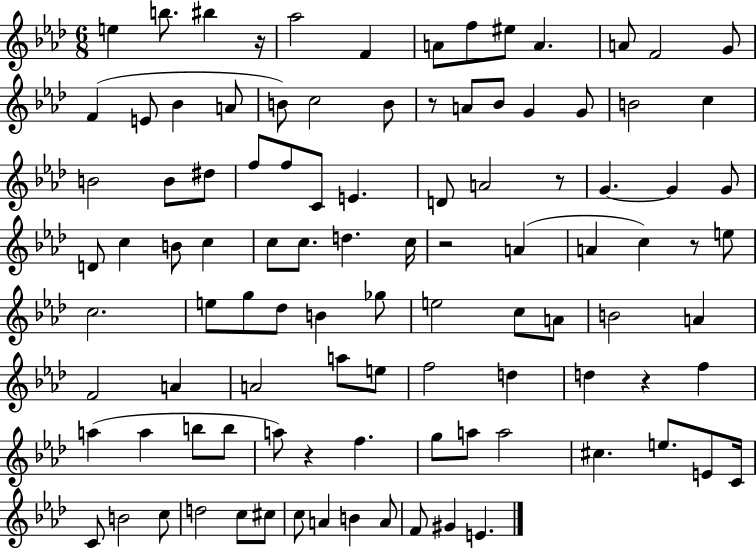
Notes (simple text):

E5/q B5/e. B#5/q R/s Ab5/h F4/q A4/e F5/e E#5/e A4/q. A4/e F4/h G4/e F4/q E4/e Bb4/q A4/e B4/e C5/h B4/e R/e A4/e Bb4/e G4/q G4/e B4/h C5/q B4/h B4/e D#5/e F5/e F5/e C4/e E4/q. D4/e A4/h R/e G4/q. G4/q G4/e D4/e C5/q B4/e C5/q C5/e C5/e. D5/q. C5/s R/h A4/q A4/q C5/q R/e E5/e C5/h. E5/e G5/e Db5/e B4/q Gb5/e E5/h C5/e A4/e B4/h A4/q F4/h A4/q A4/h A5/e E5/e F5/h D5/q D5/q R/q F5/q A5/q A5/q B5/e B5/e A5/e R/q F5/q. G5/e A5/e A5/h C#5/q. E5/e. E4/e C4/s C4/e B4/h C5/e D5/h C5/e C#5/e C5/e A4/q B4/q A4/e F4/e G#4/q E4/q.